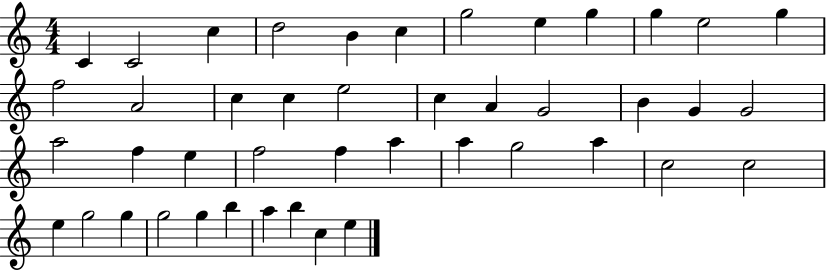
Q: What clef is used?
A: treble